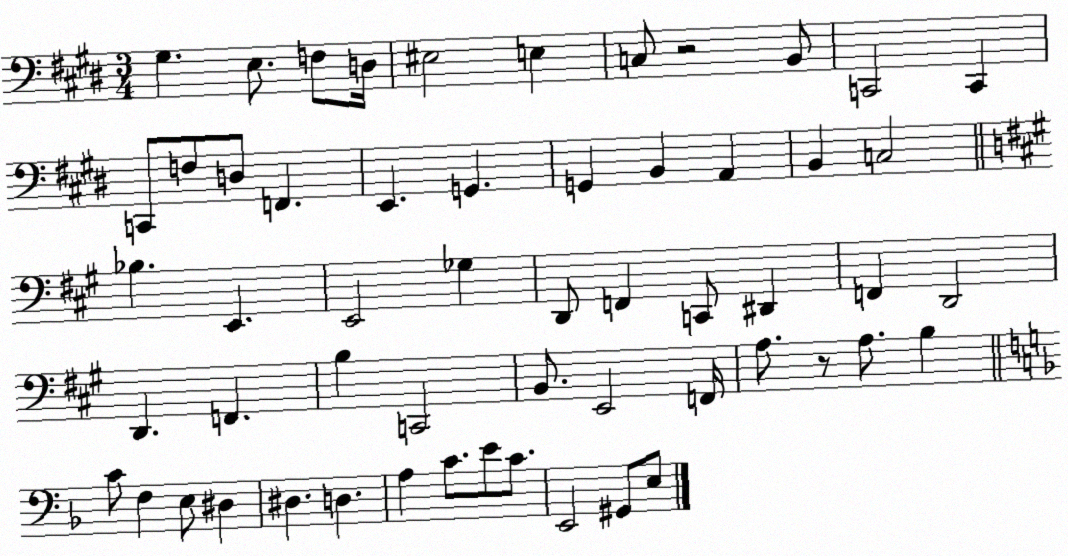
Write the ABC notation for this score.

X:1
T:
M:3/4
L:1/8
K:E clef=bass
G,3 E,3/2 =F, =D,/2 | ^E,4 =E,2 | =C, z4 B,, | =C,,4 =C,,2 |
=C,, =F, =D, =F,,3 | E,,3 =G,,3 | =G,,2 B,,2 A,,2 | B,,2 =C,4 ||
K:A clef=bass
_B,3 E,,3 | E,,4 _G,2 | D,, =F,,2 =C,, ^D,,2 | =F,,2 D,,4 |
D,,3 =F,,3 | B,2 =C,,4 | B,,3/2 E,,4 =F,,/2 | A,3/2 z A,3/2 B,2 ||
K:F clef=bass
C F,2 E, ^D,2 | ^D,3 =D,3 | A,2 C3/2 E C3/2 | E,,4 ^G,, E, |]